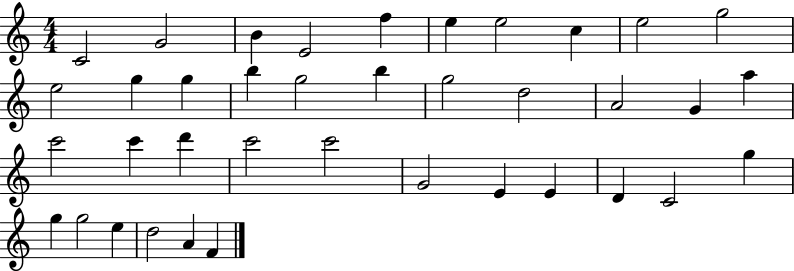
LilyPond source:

{
  \clef treble
  \numericTimeSignature
  \time 4/4
  \key c \major
  c'2 g'2 | b'4 e'2 f''4 | e''4 e''2 c''4 | e''2 g''2 | \break e''2 g''4 g''4 | b''4 g''2 b''4 | g''2 d''2 | a'2 g'4 a''4 | \break c'''2 c'''4 d'''4 | c'''2 c'''2 | g'2 e'4 e'4 | d'4 c'2 g''4 | \break g''4 g''2 e''4 | d''2 a'4 f'4 | \bar "|."
}